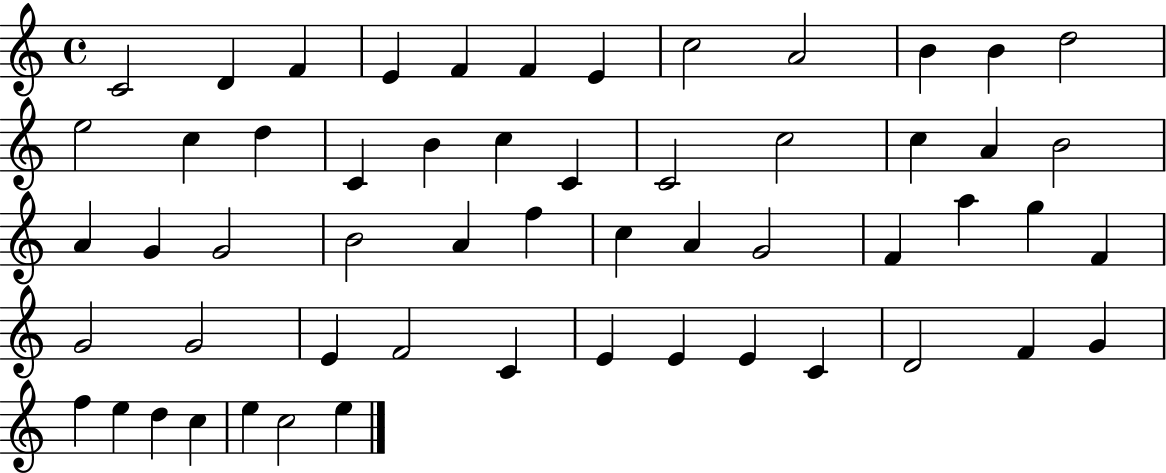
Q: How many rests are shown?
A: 0